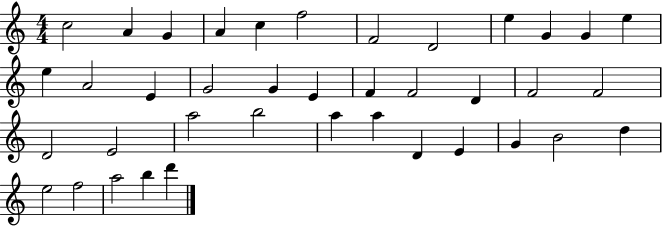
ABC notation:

X:1
T:
M:4/4
L:1/8
K:C
c4 A2 G2 | A2 c2 f4 | F4 D4 | e2 G2 G2 e2 |
e2 A4 E2 | G4 G2 E2 | F2 F4 D2 | F4 F4 |
D4 E4 | a4 b4 | a2 a2 D2 E2 | G2 B4 d2 |
e4 f4 | a4 b2 d'2 |]